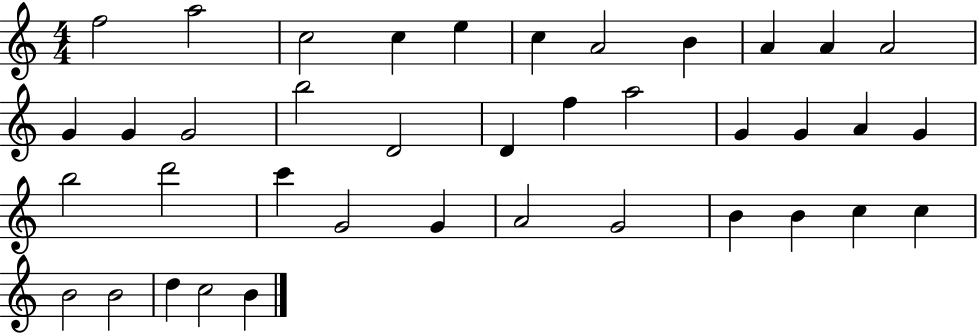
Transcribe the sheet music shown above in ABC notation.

X:1
T:
M:4/4
L:1/8
K:C
f4 a4 | c4 c2 e2 | c2 A4 B2 | A2 A2 A4 |
G2 G2 G4 | b4 D4 | D2 f2 a4 | G2 G2 A2 G2 |
b4 d'4 | c'2 G4 G2 | A4 G4 | B2 B2 c2 c2 |
B4 B4 | d2 c4 B2 |]